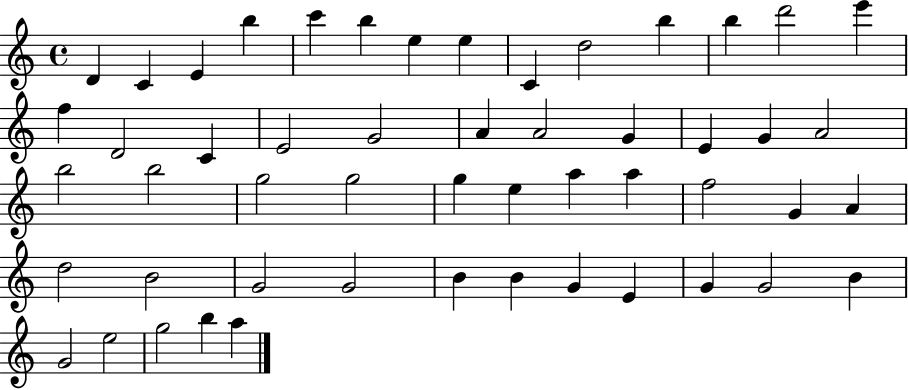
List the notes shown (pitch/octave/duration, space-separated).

D4/q C4/q E4/q B5/q C6/q B5/q E5/q E5/q C4/q D5/h B5/q B5/q D6/h E6/q F5/q D4/h C4/q E4/h G4/h A4/q A4/h G4/q E4/q G4/q A4/h B5/h B5/h G5/h G5/h G5/q E5/q A5/q A5/q F5/h G4/q A4/q D5/h B4/h G4/h G4/h B4/q B4/q G4/q E4/q G4/q G4/h B4/q G4/h E5/h G5/h B5/q A5/q